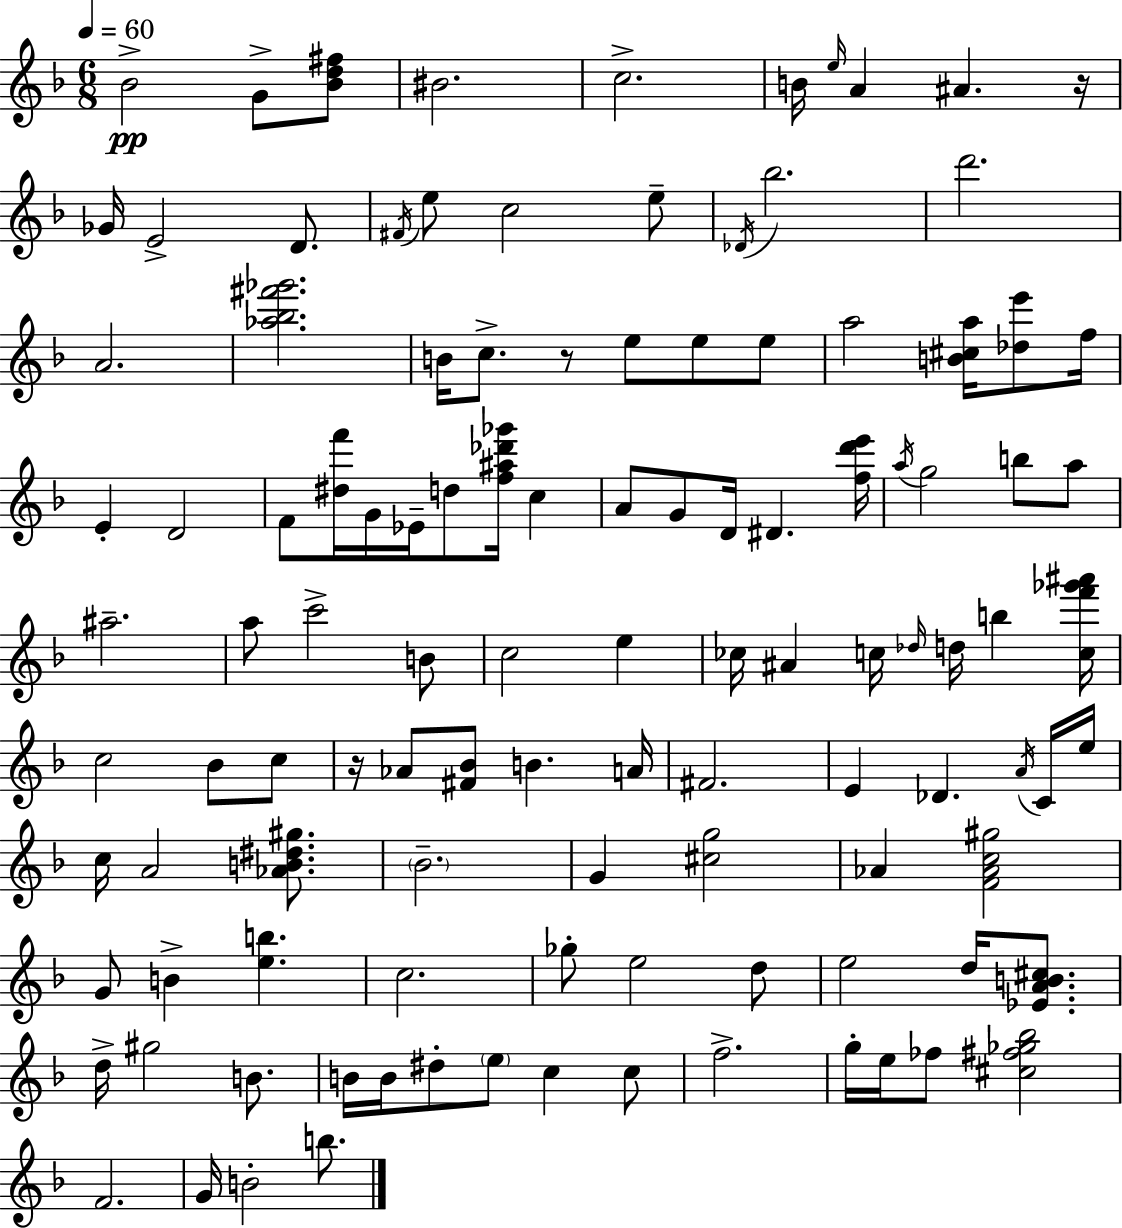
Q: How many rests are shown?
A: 3